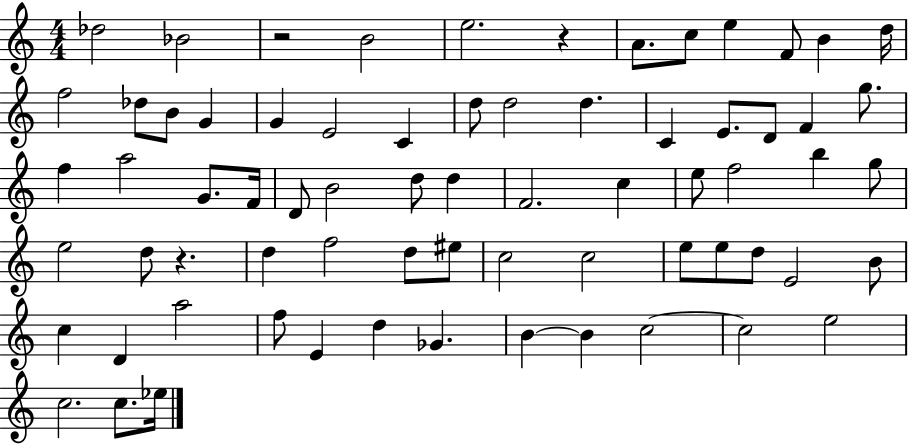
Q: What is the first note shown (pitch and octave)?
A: Db5